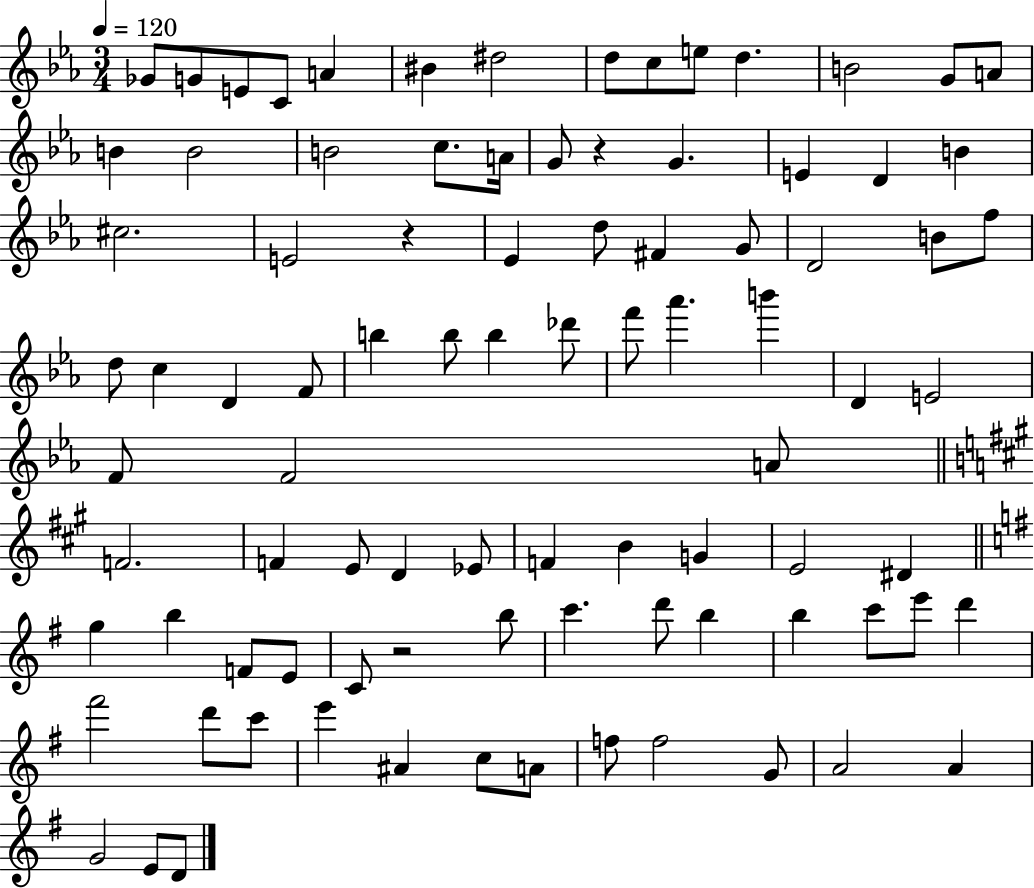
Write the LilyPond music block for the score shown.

{
  \clef treble
  \numericTimeSignature
  \time 3/4
  \key ees \major
  \tempo 4 = 120
  ges'8 g'8 e'8 c'8 a'4 | bis'4 dis''2 | d''8 c''8 e''8 d''4. | b'2 g'8 a'8 | \break b'4 b'2 | b'2 c''8. a'16 | g'8 r4 g'4. | e'4 d'4 b'4 | \break cis''2. | e'2 r4 | ees'4 d''8 fis'4 g'8 | d'2 b'8 f''8 | \break d''8 c''4 d'4 f'8 | b''4 b''8 b''4 des'''8 | f'''8 aes'''4. b'''4 | d'4 e'2 | \break f'8 f'2 a'8 | \bar "||" \break \key a \major f'2. | f'4 e'8 d'4 ees'8 | f'4 b'4 g'4 | e'2 dis'4 | \break \bar "||" \break \key g \major g''4 b''4 f'8 e'8 | c'8 r2 b''8 | c'''4. d'''8 b''4 | b''4 c'''8 e'''8 d'''4 | \break fis'''2 d'''8 c'''8 | e'''4 ais'4 c''8 a'8 | f''8 f''2 g'8 | a'2 a'4 | \break g'2 e'8 d'8 | \bar "|."
}